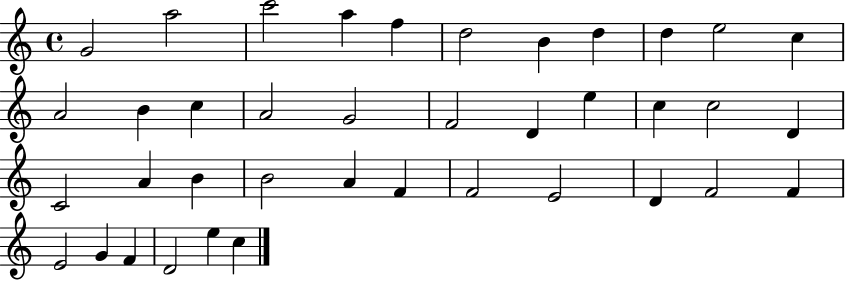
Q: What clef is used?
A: treble